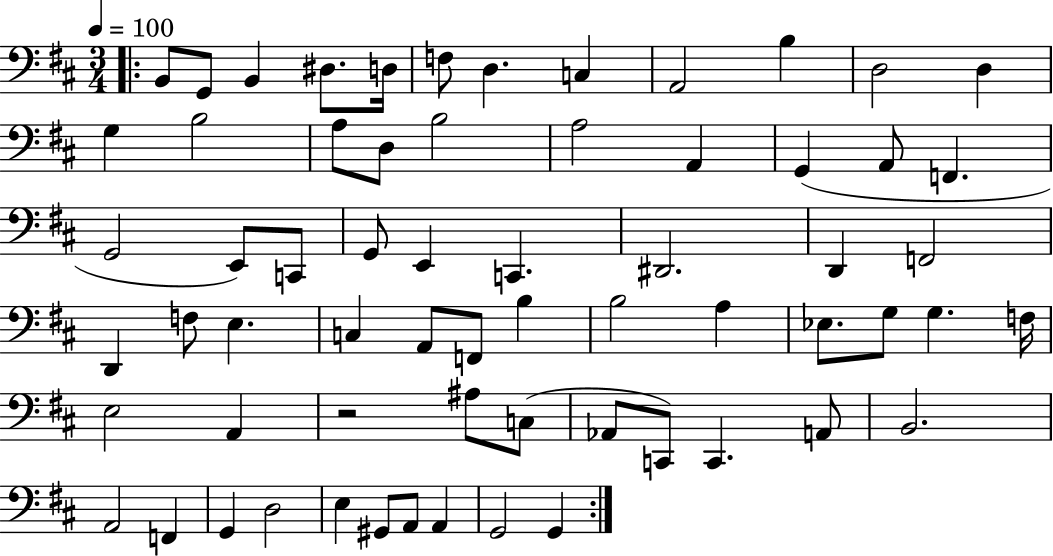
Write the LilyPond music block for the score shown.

{
  \clef bass
  \numericTimeSignature
  \time 3/4
  \key d \major
  \tempo 4 = 100
  \repeat volta 2 { \bar ".|:" b,8 g,8 b,4 dis8. d16 | f8 d4. c4 | a,2 b4 | d2 d4 | \break g4 b2 | a8 d8 b2 | a2 a,4 | g,4( a,8 f,4. | \break g,2 e,8) c,8 | g,8 e,4 c,4. | dis,2. | d,4 f,2 | \break d,4 f8 e4. | c4 a,8 f,8 b4 | b2 a4 | ees8. g8 g4. f16 | \break e2 a,4 | r2 ais8 c8( | aes,8 c,8) c,4. a,8 | b,2. | \break a,2 f,4 | g,4 d2 | e4 gis,8 a,8 a,4 | g,2 g,4 | \break }
}